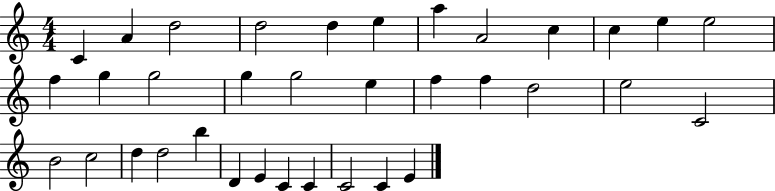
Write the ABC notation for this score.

X:1
T:
M:4/4
L:1/8
K:C
C2 A2 d4 | d4 d2 e2 | a2 A4 c2 | c2 e2 e4 |
f2 g2 g4 | g2 g4 e2 | f2 f2 d4 | e4 C4 |
B4 c4 | d2 d4 b2 | D2 E2 C2 C2 | C4 C2 E2 |]